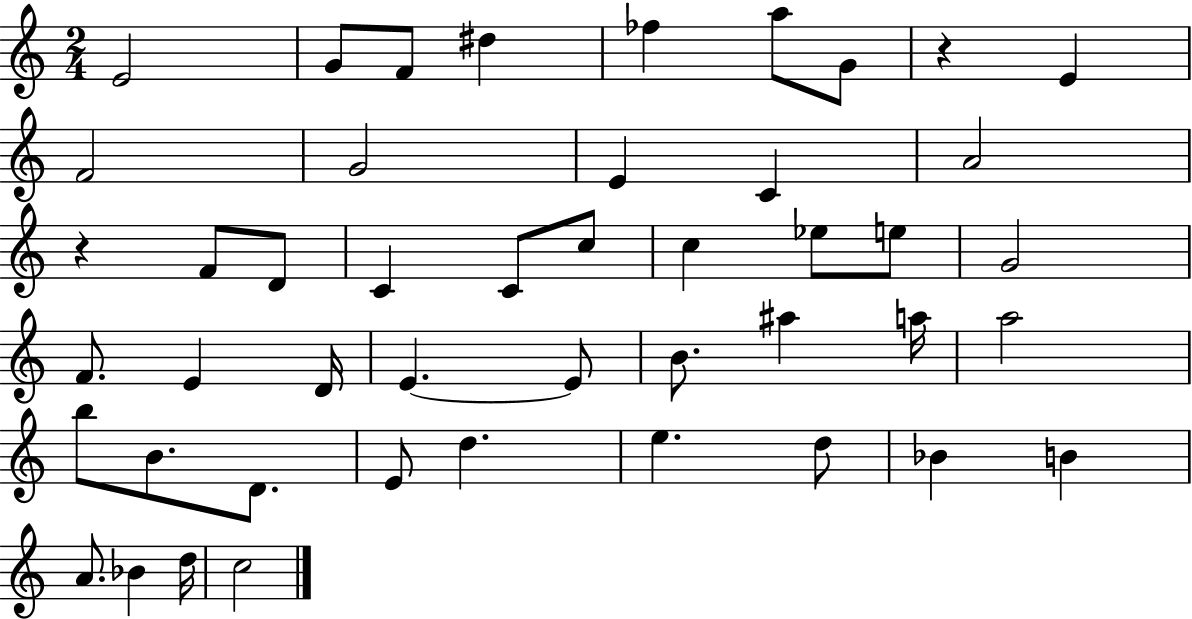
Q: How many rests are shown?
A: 2